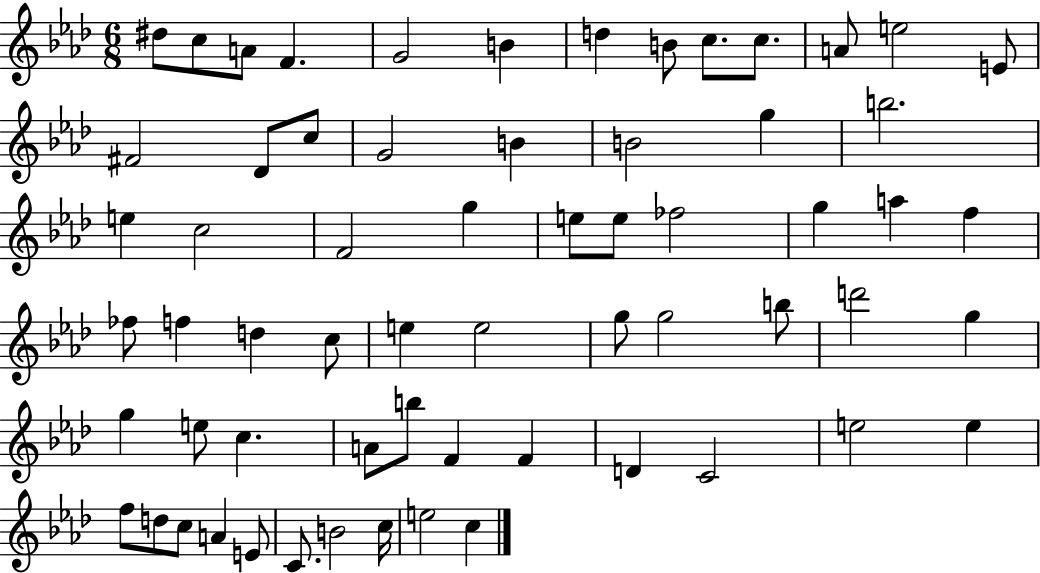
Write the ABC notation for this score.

X:1
T:
M:6/8
L:1/8
K:Ab
^d c =A F3 | G4 =B2 | =d2 =B c3/2 c3/2 | =A =e4 =E |
^F4 D c | G4 =B2 | =B4 g2 | =b6 |
=e2 c4 | F4 g2 | =e =e _f4 | g2 =a2 f2 |
_f =f2 =d2 c | =e2 =e4 | g g4 =b | =d'4 g2 |
g2 =e c3 | =A =b F2 F2 | =D2 C4 | =e4 =e2 |
f =d c =A2 =E | C3/2 =B4 c/2 | =e4 c2 |]